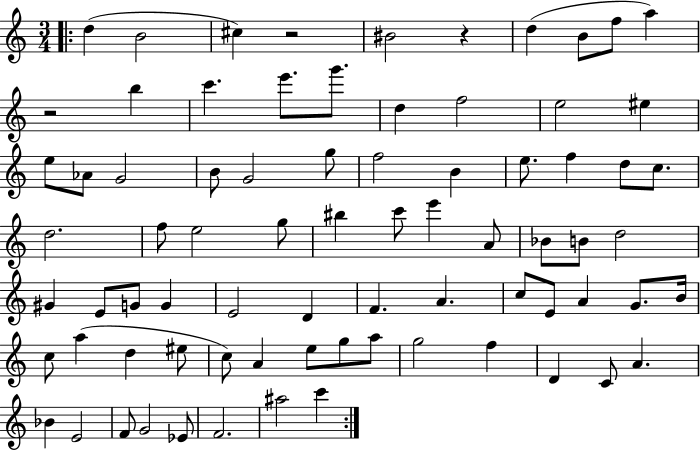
{
  \clef treble
  \numericTimeSignature
  \time 3/4
  \key c \major
  \repeat volta 2 { \bar ".|:" d''4( b'2 | cis''4) r2 | bis'2 r4 | d''4( b'8 f''8 a''4) | \break r2 b''4 | c'''4. e'''8. g'''8. | d''4 f''2 | e''2 eis''4 | \break e''8 aes'8 g'2 | b'8 g'2 g''8 | f''2 b'4 | e''8. f''4 d''8 c''8. | \break d''2. | f''8 e''2 g''8 | bis''4 c'''8 e'''4 a'8 | bes'8 b'8 d''2 | \break gis'4 e'8 g'8 g'4 | e'2 d'4 | f'4. a'4. | c''8 e'8 a'4 g'8. b'16 | \break c''8 a''4( d''4 eis''8 | c''8) a'4 e''8 g''8 a''8 | g''2 f''4 | d'4 c'8 a'4. | \break bes'4 e'2 | f'8 g'2 ees'8 | f'2. | ais''2 c'''4 | \break }
}